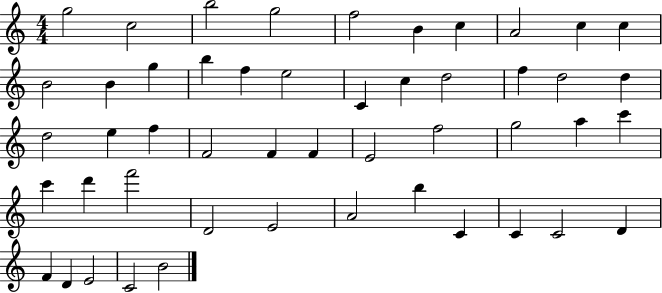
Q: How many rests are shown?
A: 0